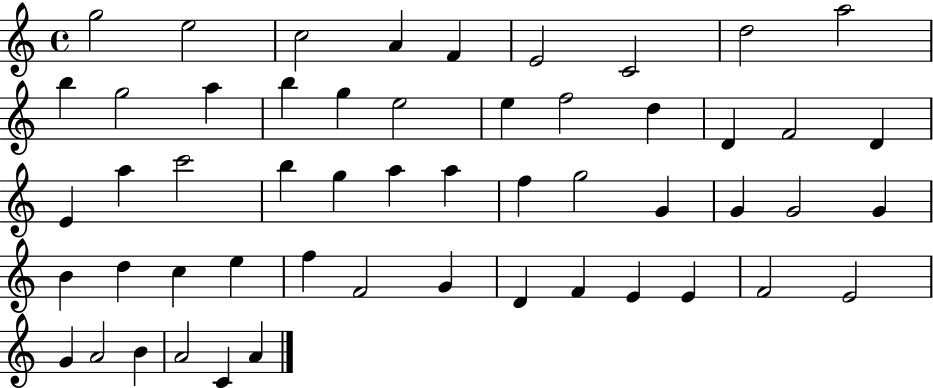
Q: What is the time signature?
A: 4/4